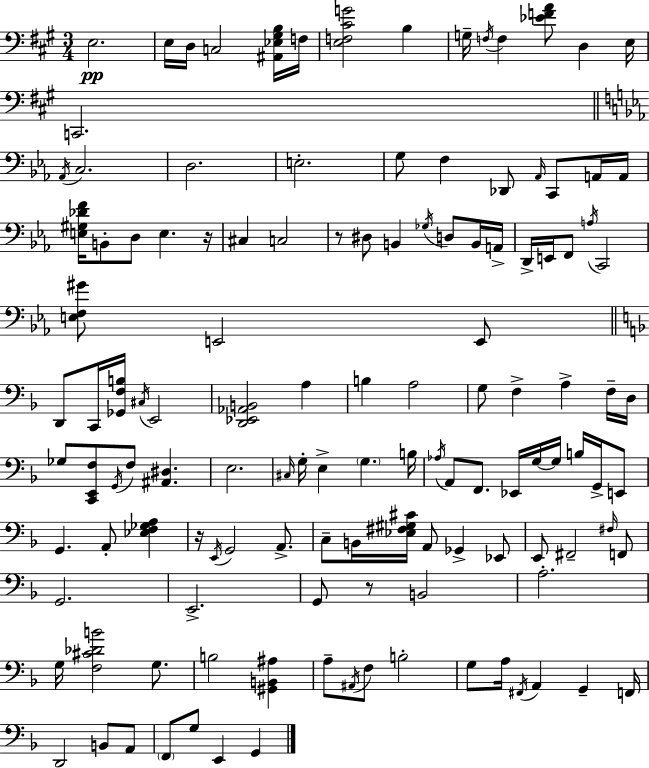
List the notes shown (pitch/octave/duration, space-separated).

E3/h. E3/s D3/s C3/h [A#2,Eb3,G#3,B3]/s F3/s [E3,F3,C#4,G4]/h B3/q G3/s {F3/s} F3/q [Eb4,F4,A4]/e D3/q E3/s C2/h. {Ab2/s} C3/h. D3/h. E3/h. G3/e F3/q Db2/e {Ab2/s} C2/e A2/s A2/s [E3,G#3,Db4,F4]/s B2/e D3/e E3/q. R/s C#3/q C3/h R/e D#3/e B2/q {Gb3/s} D3/e B2/s A2/s D2/s E2/s F2/e {A3/s} C2/h [E3,F3,G#4]/e E2/h E2/e D2/e C2/s [Gb2,F3,B3]/s {C#3/s} E2/h [D2,Eb2,Ab2,B2]/h A3/q B3/q A3/h G3/e F3/q A3/q F3/s D3/s Gb3/e [C2,E2,F3]/e {G2/s} F3/e [A#2,D#3]/q. E3/h. {C#3/s} G3/s E3/q G3/q. B3/s {Ab3/s} A2/e F2/e. Eb2/s G3/s G3/s B3/s G2/s E2/e G2/q. A2/e [Eb3,F3,Gb3,A3]/q R/s {E2/s} G2/h A2/e. C3/e B2/s [Eb3,F#3,G#3,C#4]/s A2/e Gb2/q Eb2/e E2/e F#2/h {F#3/s} F2/e G2/h. E2/h. G2/e R/e B2/h A3/h. G3/s [F3,C#4,Db4,B4]/h G3/e. B3/h [G#2,B2,A#3]/q A3/e {A#2/s} F3/e B3/h G3/e A3/s {F#2/s} A2/q G2/q F2/s D2/h B2/e A2/e F2/e G3/e E2/q G2/q